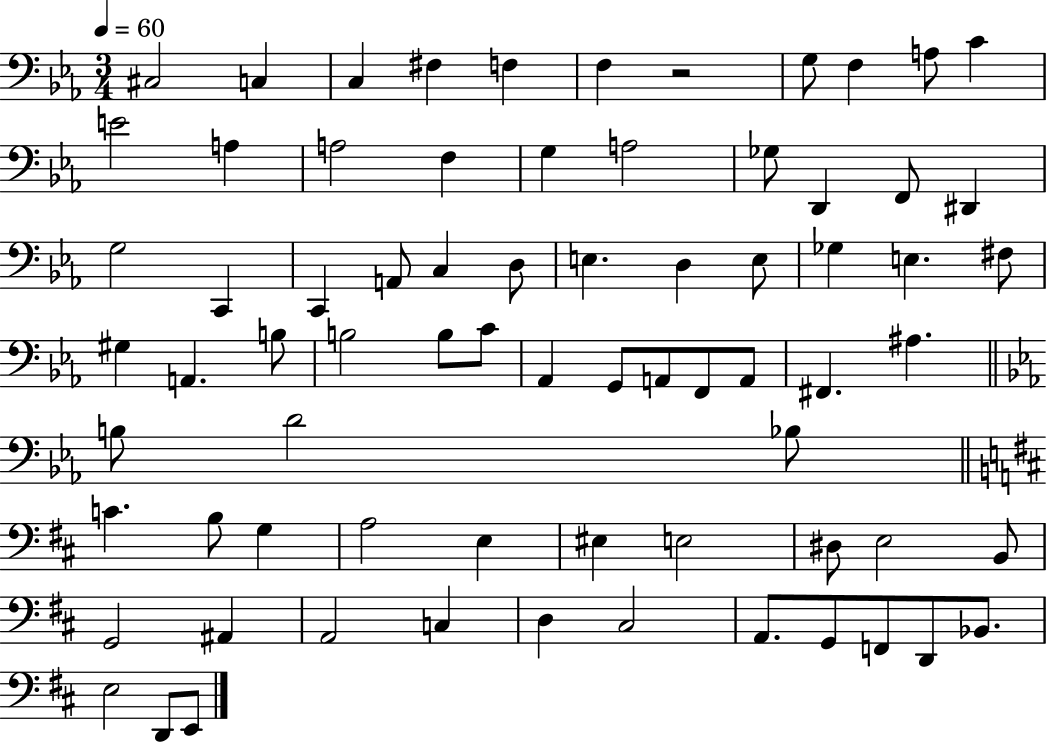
C#3/h C3/q C3/q F#3/q F3/q F3/q R/h G3/e F3/q A3/e C4/q E4/h A3/q A3/h F3/q G3/q A3/h Gb3/e D2/q F2/e D#2/q G3/h C2/q C2/q A2/e C3/q D3/e E3/q. D3/q E3/e Gb3/q E3/q. F#3/e G#3/q A2/q. B3/e B3/h B3/e C4/e Ab2/q G2/e A2/e F2/e A2/e F#2/q. A#3/q. B3/e D4/h Bb3/e C4/q. B3/e G3/q A3/h E3/q E#3/q E3/h D#3/e E3/h B2/e G2/h A#2/q A2/h C3/q D3/q C#3/h A2/e. G2/e F2/e D2/e Bb2/e. E3/h D2/e E2/e